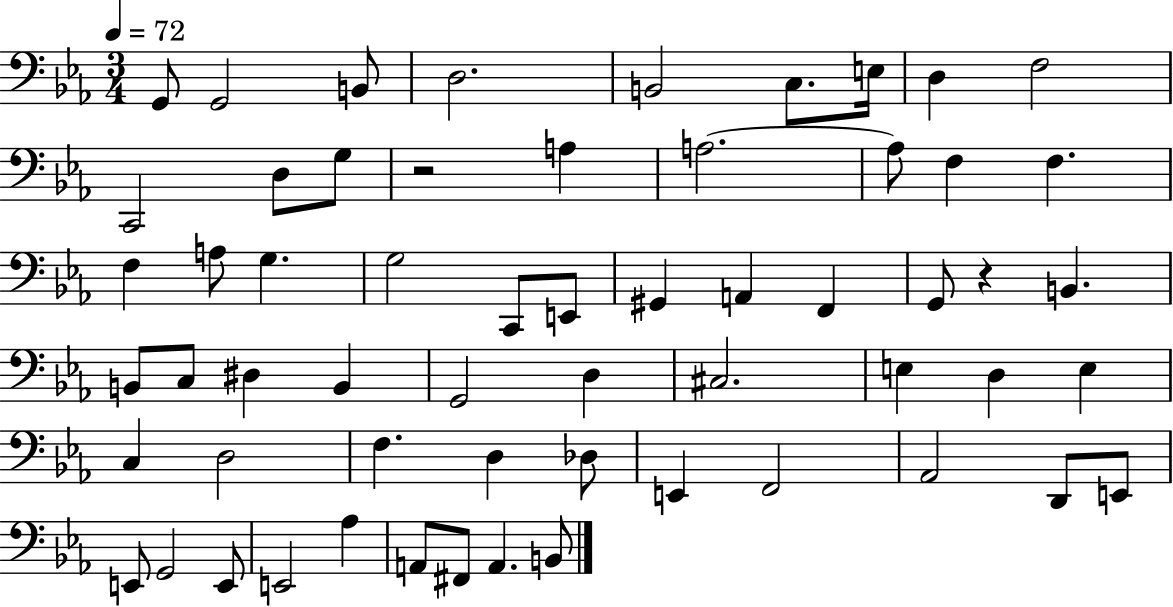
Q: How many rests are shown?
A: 2